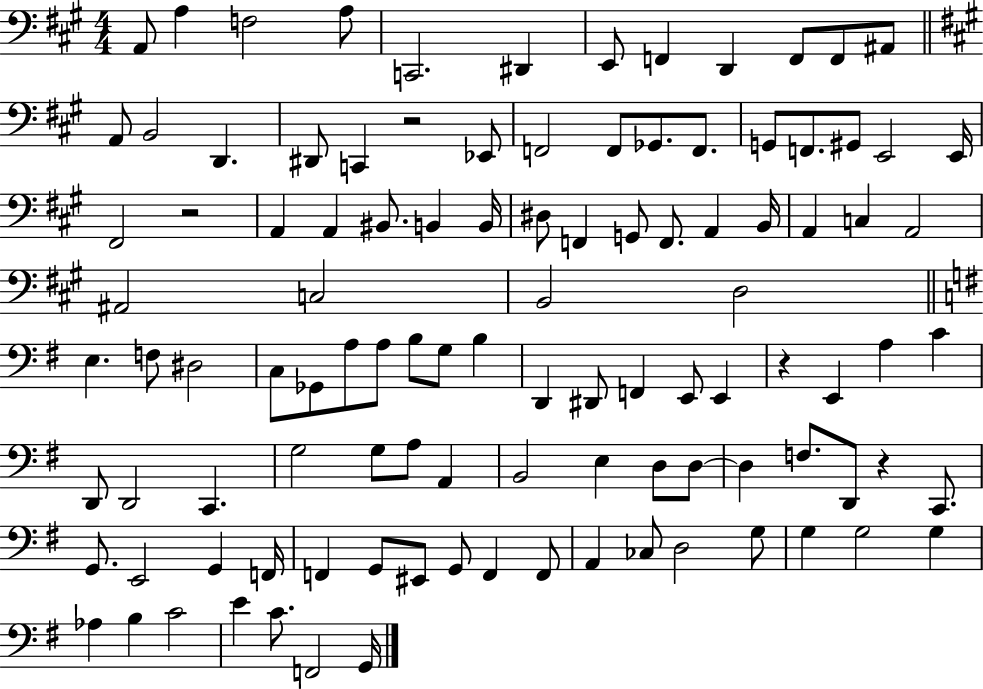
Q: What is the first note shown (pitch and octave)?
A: A2